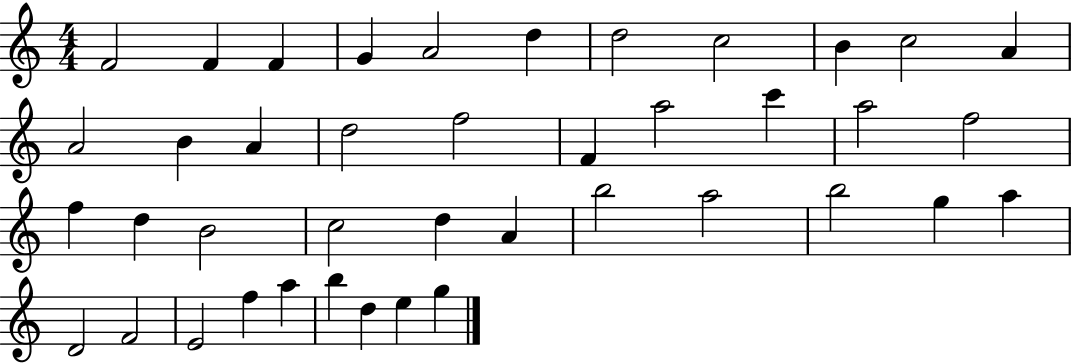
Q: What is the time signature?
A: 4/4